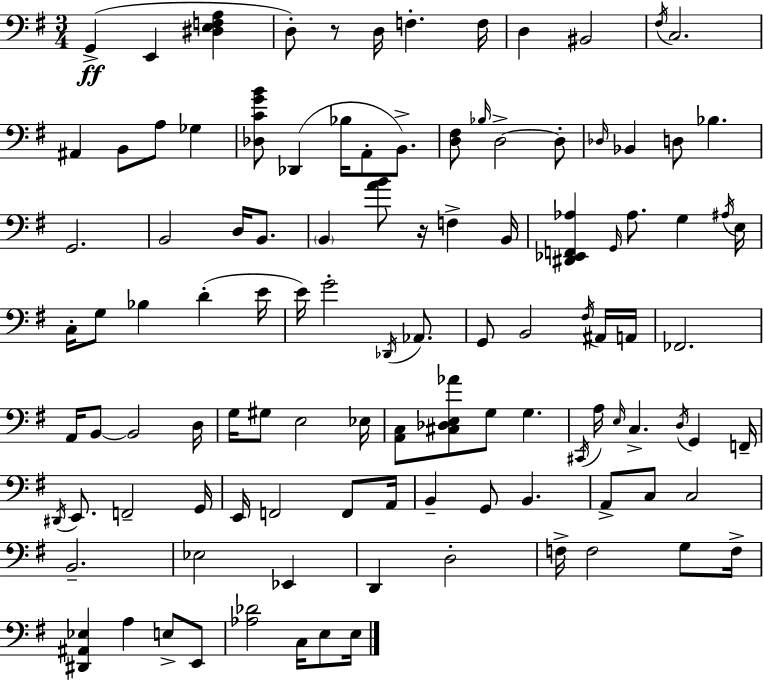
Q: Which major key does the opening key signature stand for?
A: G major